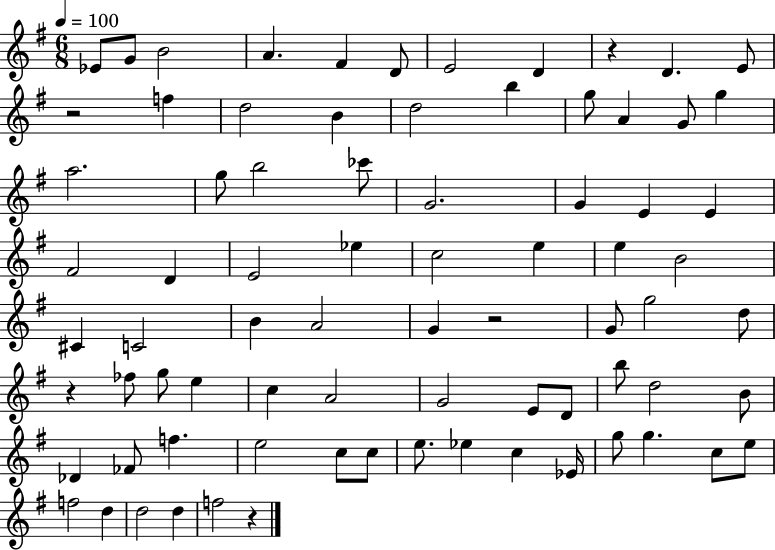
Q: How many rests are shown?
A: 5